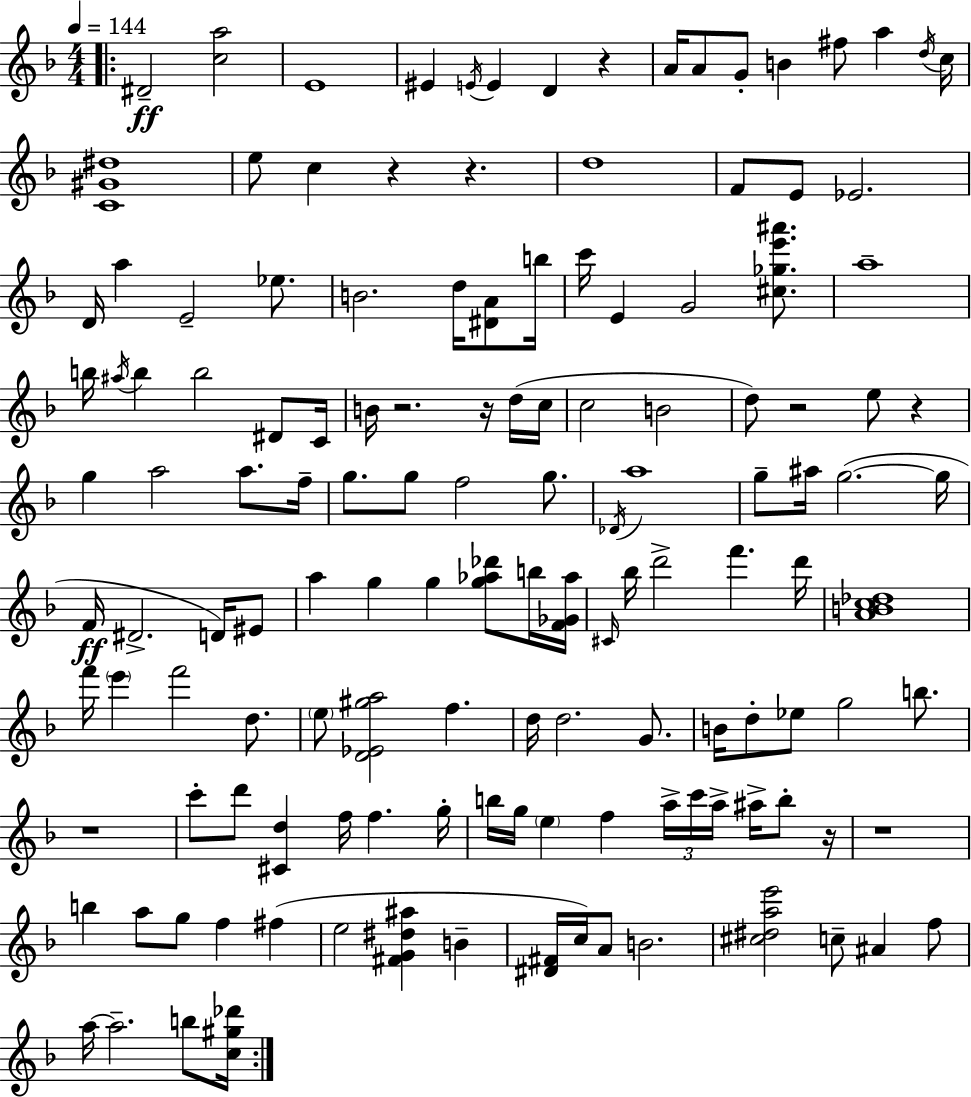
D#4/h [C5,A5]/h E4/w E#4/q {E4/s} E4/q D4/q R/q A4/s A4/e G4/e B4/q F#5/e A5/q {D5/s} C5/s [C4,G#4,D#5]/w E5/e C5/q R/q R/q. D5/w F4/e E4/e Eb4/h. D4/s A5/q E4/h Eb5/e. B4/h. D5/s [D#4,A4]/e B5/s C6/s E4/q G4/h [C#5,Gb5,E6,A#6]/e. A5/w B5/s {A#5/s} B5/q B5/h D#4/e C4/s B4/s R/h. R/s D5/s C5/s C5/h B4/h D5/e R/h E5/e R/q G5/q A5/h A5/e. F5/s G5/e. G5/e F5/h G5/e. {Db4/s} A5/w G5/e A#5/s G5/h. G5/s F4/s D#4/h. D4/s E#4/e A5/q G5/q G5/q [G5,Ab5,Db6]/e B5/s [F4,Gb4,Ab5]/s {C#4/s} Bb5/s D6/h F6/q. D6/s [A4,B4,C5,Db5]/w F6/s E6/q F6/h D5/e. E5/e [D4,Eb4,G#5,A5]/h F5/q. D5/s D5/h. G4/e. B4/s D5/e Eb5/e G5/h B5/e. R/w C6/e D6/e [C#4,D5]/q F5/s F5/q. G5/s B5/s G5/s E5/q F5/q 3(A5/s C6/s A5/s) A#5/s B5/e R/s R/w B5/q A5/e G5/e F5/q F#5/q E5/h [F#4,G4,D#5,A#5]/q B4/q [D#4,F#4]/s C5/s A4/e B4/h. [C#5,D#5,A5,E6]/h C5/e A#4/q F5/e A5/s A5/h. B5/e [C5,G#5,Db6]/s